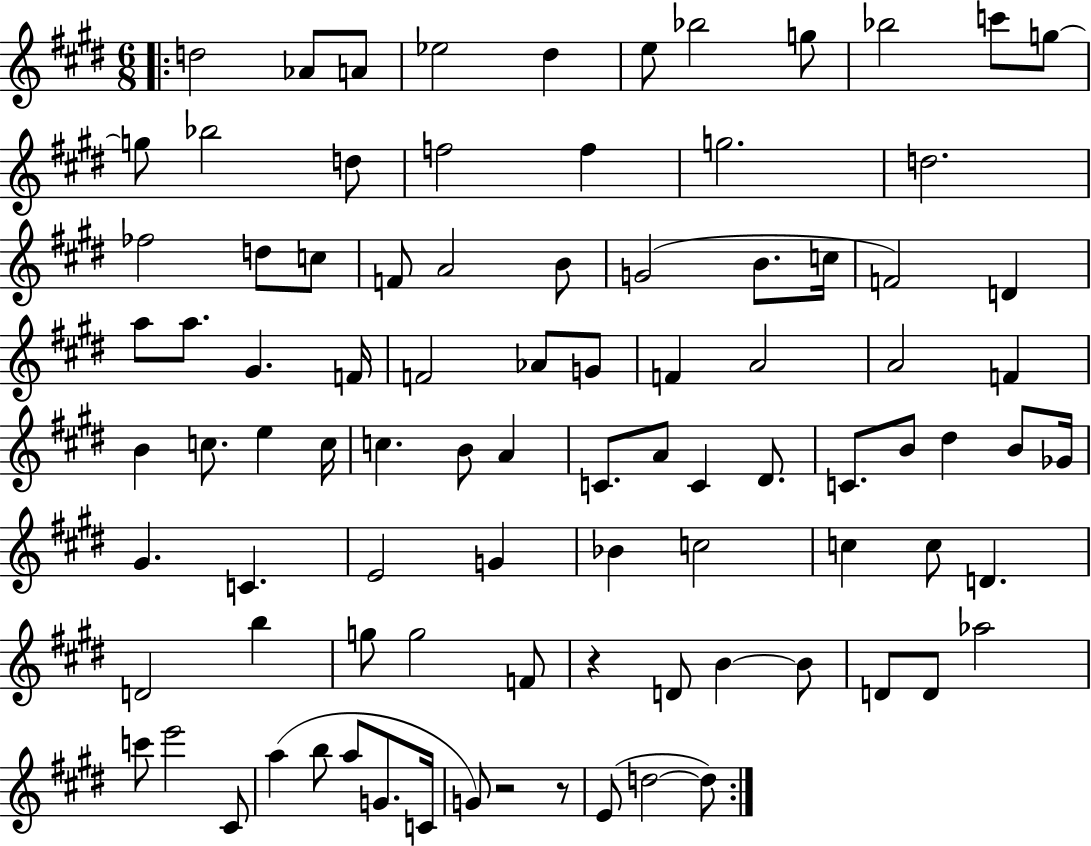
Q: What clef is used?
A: treble